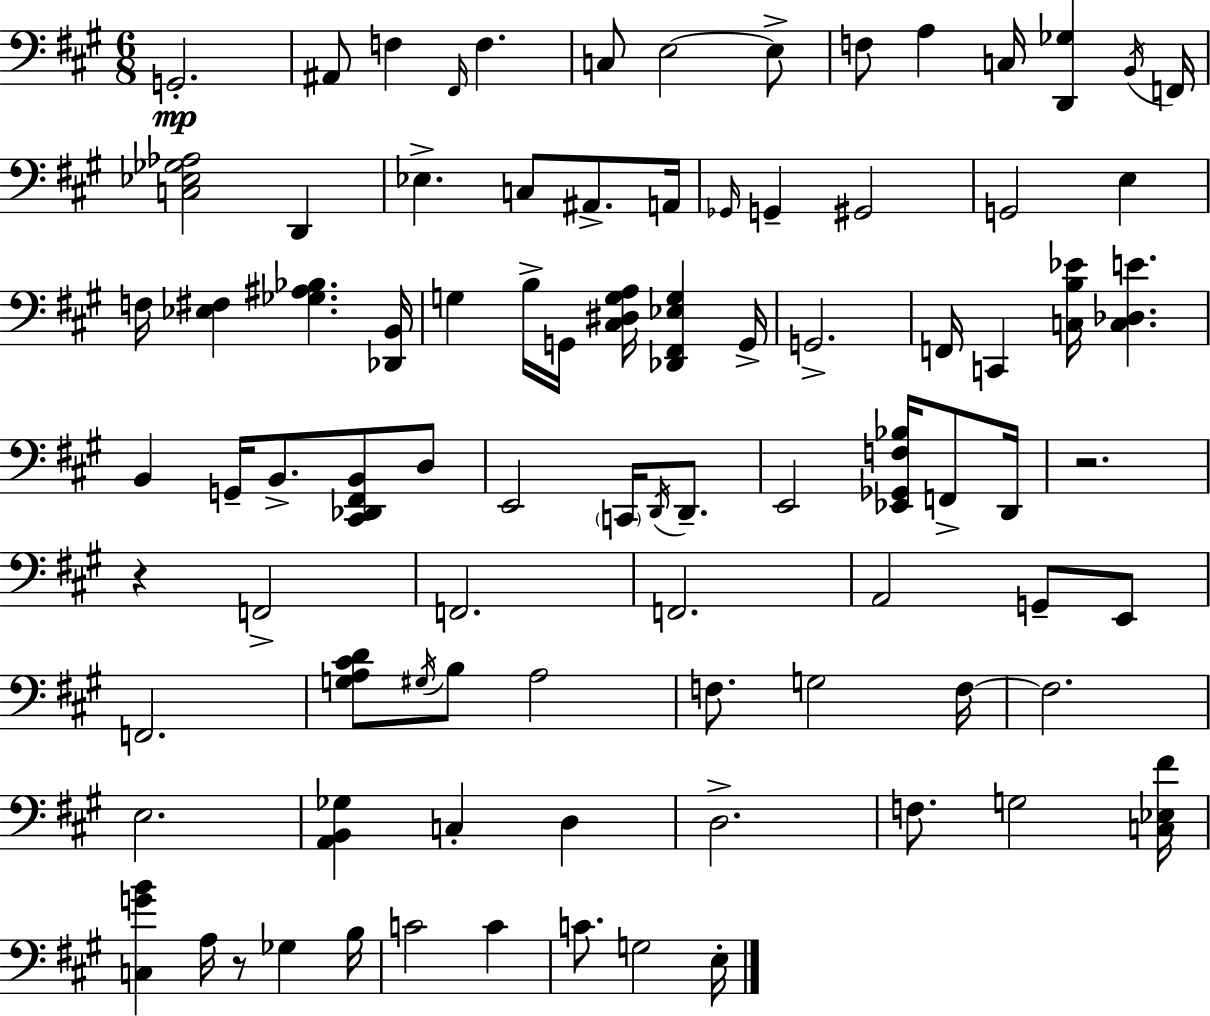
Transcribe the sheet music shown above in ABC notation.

X:1
T:
M:6/8
L:1/8
K:A clef=bass
!mp!.=G,,6 | ^A,, =F,2 {^F,,/2} =F,3 | =C, E,4- !accent!E, | =F, A,2 =C,/2 [D,,_G,]2 {/B,,/2} =F,,/2 |
[=C,_E,_G,_A,]4 D,,2 | !accent!_E,3 =C, !accent!^A,,3/2 =A,,/2 | {_G,,/2} !tenuto!=G,,2 ^G,,4 | =G,,4 E,2 |
=F,/2 [_E,^F,]2 [_G,^A,_B,]3 [_D,,=B,,]/2 | =G,2 !accent!B,/2 =G,,/2 [C,^D,=G,A,]/2 [_D,,F,,_E,=G,]2 !accent!=G,,/2 | !accent!=G,,6 | =F,,/2 =C,,2 [=C,B,_E]/2 [=C,_D,=E]3 |
B,,2 !tenuto!=G,,/2 !accent!B,,3/2 [C,,_D,,F,,B,,] =D, | E,,4 =C,,/2 {/D,,/2} !tenuto!D,,3/2 | E,,4 [_E,,_G,,=F,_B,]/2 !accent!=F,, D,,/2 | z6 |
z2 !accent!=F,,4 | =F,,6 | =F,,6 | A,,4 !tenuto!=G,, E,, |
=F,,6 | [=G,A,CD] {/^G,/2} B, A,4 | =F,3/2 =G,4 =F,/2- | =F,6 |
E,6 | [A,,B,,_G,]2 .=C,2 D,2 | !accent!D,6 | =F,3/2 =G,4 [=C,_E,^F]/2 |
[=C,=GB]2 A,/2 z _G,2 B,/2 | =C4 =C2 | =C3/2 =G,4 .E,/2 |]